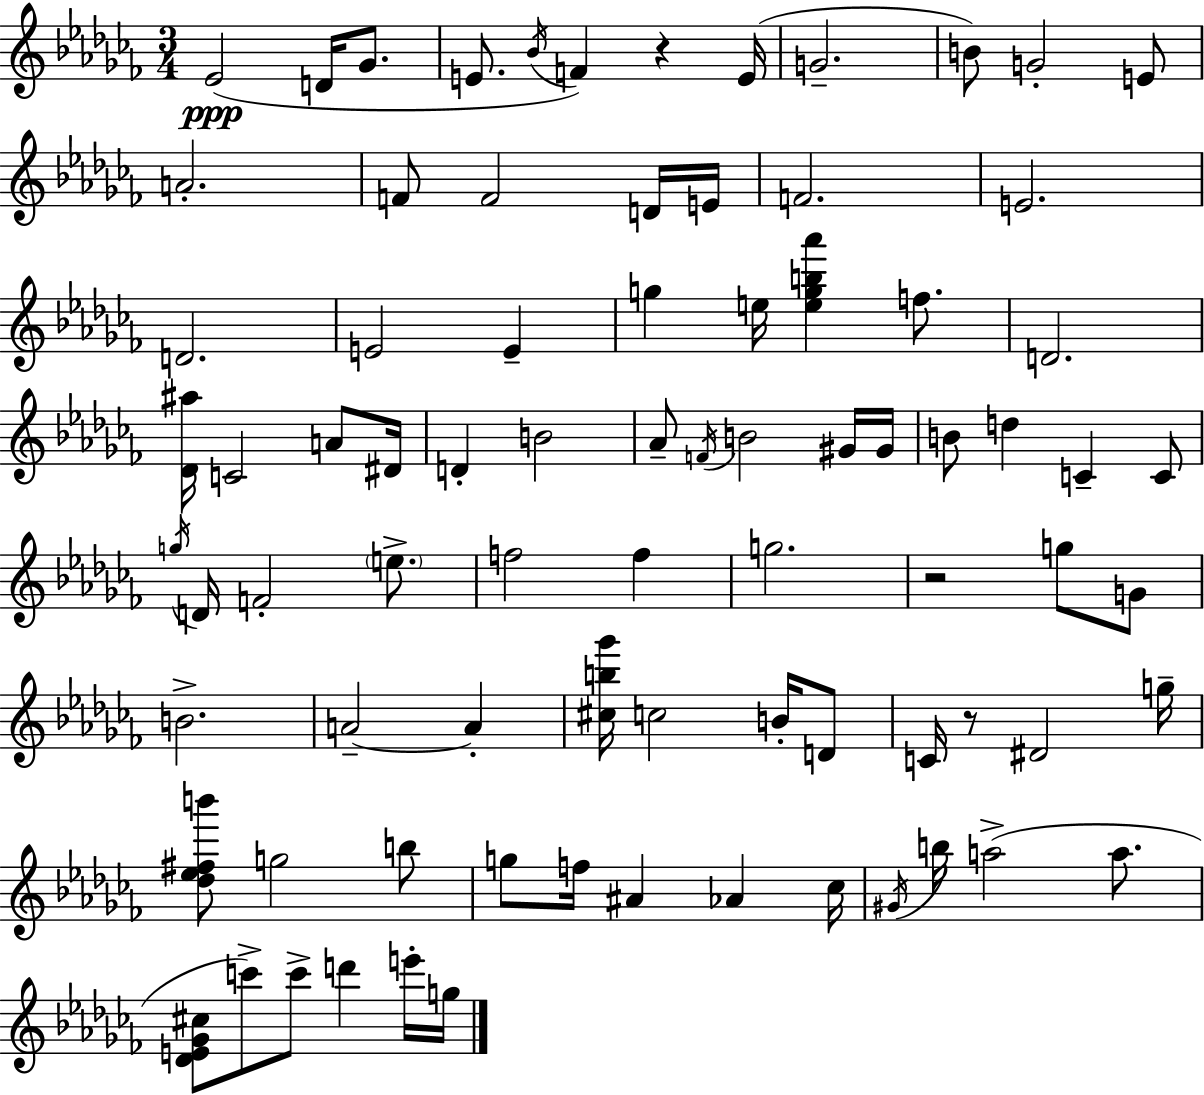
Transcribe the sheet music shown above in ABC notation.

X:1
T:
M:3/4
L:1/8
K:Abm
(!ppp!E4 =D/2 G3/2 | =E3/2 {/B/2} =F2) z2 (=E/2 | !tenuto!=G6 | =B) .=G4 =E |
.=A6 | =F =F4 =D/2 =E/2 | =F6 | =E6 |
=D6 | =E4 !tenuto!=E2 | =g2 =e/2 [=e=g=ba']2 =f3/2 | =D6 |
[D^a]/2 =C4 =A ^D/2 | .=D2 =B4 | !tenuto!A {/=F/2} =B4 ^G/2 ^G/2 | =B =d2 !tenuto!=C2 =C |
{/=g/2} =D/2 .=F4 !accent!=e3/2 | =f4 =f2 | =g6 | z4 =g =G |
!accent!=B6 | !tenuto!=A4- .=A2 | [^c=bg']/2 =c4 .=B/2 =D | =C/2 z ^D4 !tenuto!=g/2 |
[de^f=b'] =g4 =b | =g =f/2 ^A2 _A2 c/2 | {/^G/2} =b/2 (!accent!=a4 =a3/2 | [D=EG^c] !accent!=c') !accent!=c' =d'2 .=e'/2 =g/2 |]